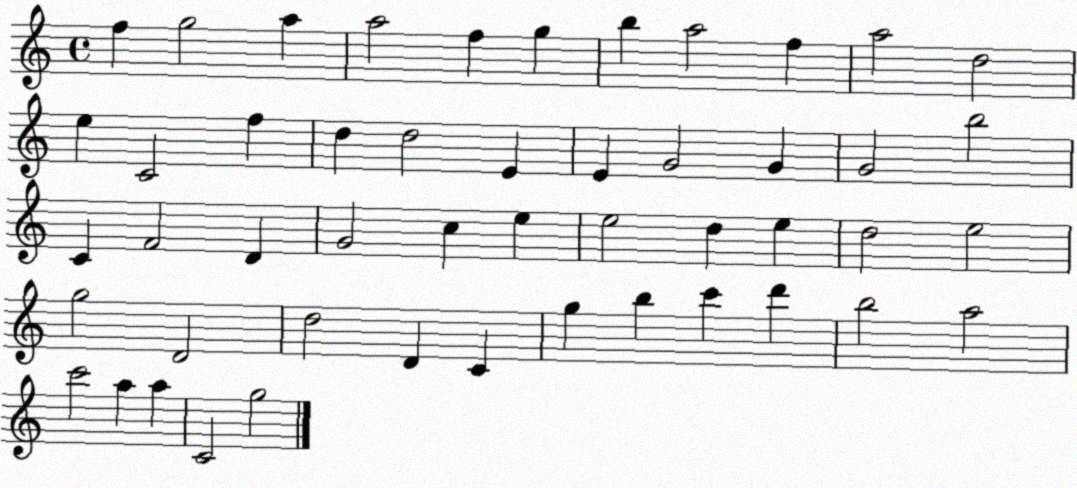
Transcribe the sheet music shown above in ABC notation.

X:1
T:
M:C
L:1/8
K:C
f2 g4 a2 | a4 f2 g2 | b2 a4 f2 | a4 d4 |
e2 C4 f2 | d2 d4 E2 | E2 G4 G2 | G4 b4 |
C2 F4 D2 | G4 c2 e2 | e4 d2 e2 | d4 e4 |
g4 D4 | d4 D2 C2 | g2 b2 c'2 d'2 | b4 a4 |
c'4 a2 a2 | C4 g4 |]